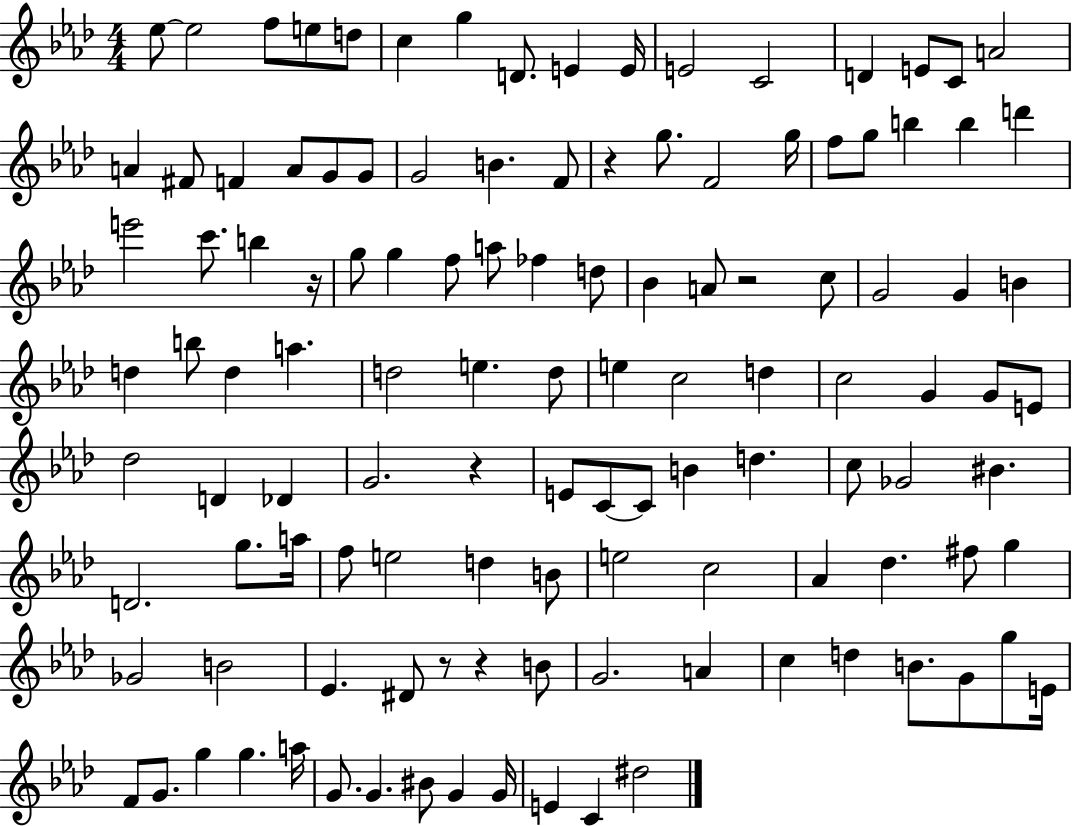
Eb5/e Eb5/h F5/e E5/e D5/e C5/q G5/q D4/e. E4/q E4/s E4/h C4/h D4/q E4/e C4/e A4/h A4/q F#4/e F4/q A4/e G4/e G4/e G4/h B4/q. F4/e R/q G5/e. F4/h G5/s F5/e G5/e B5/q B5/q D6/q E6/h C6/e. B5/q R/s G5/e G5/q F5/e A5/e Fb5/q D5/e Bb4/q A4/e R/h C5/e G4/h G4/q B4/q D5/q B5/e D5/q A5/q. D5/h E5/q. D5/e E5/q C5/h D5/q C5/h G4/q G4/e E4/e Db5/h D4/q Db4/q G4/h. R/q E4/e C4/e C4/e B4/q D5/q. C5/e Gb4/h B#4/q. D4/h. G5/e. A5/s F5/e E5/h D5/q B4/e E5/h C5/h Ab4/q Db5/q. F#5/e G5/q Gb4/h B4/h Eb4/q. D#4/e R/e R/q B4/e G4/h. A4/q C5/q D5/q B4/e. G4/e G5/e E4/s F4/e G4/e. G5/q G5/q. A5/s G4/e. G4/q. B#4/e G4/q G4/s E4/q C4/q D#5/h